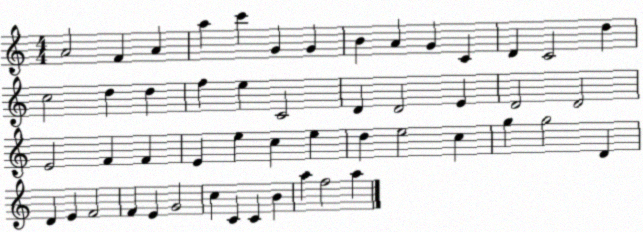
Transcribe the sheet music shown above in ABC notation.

X:1
T:
M:4/4
L:1/8
K:C
A4 F2 A2 | a2 c'2 G2 G2 | B2 A2 G2 C2 | D2 C4 d2 |
c4 d2 d2 | f2 e2 C4 | D2 D4 E2 | D4 D4 |
E4 F2 F2 | E2 e2 c2 e2 | d2 e4 c2 | g2 g4 D2 |
D2 E2 F4 | F2 E2 G4 | c2 C2 C2 B2 | a2 f4 a2 |]